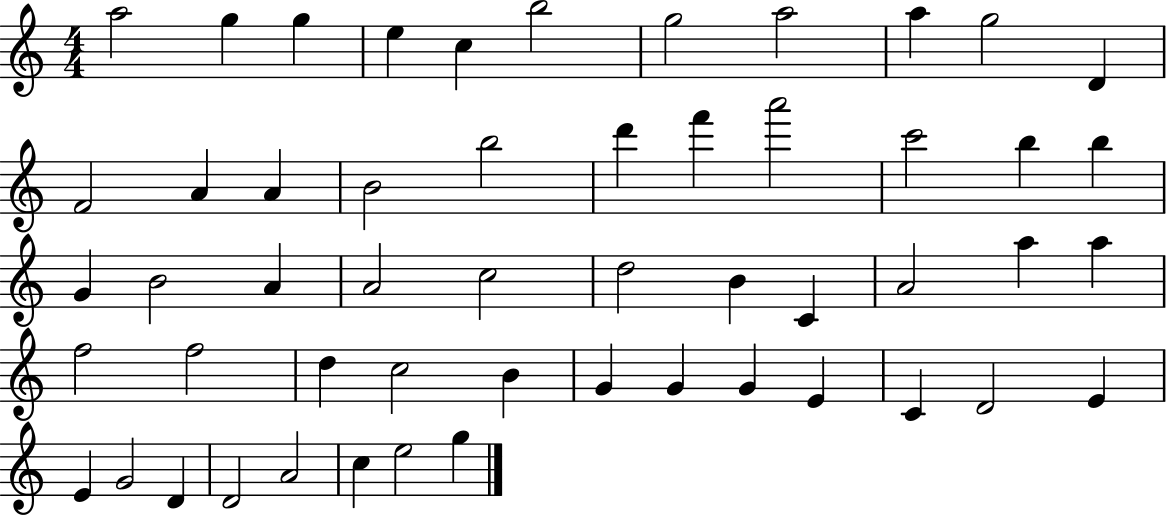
{
  \clef treble
  \numericTimeSignature
  \time 4/4
  \key c \major
  a''2 g''4 g''4 | e''4 c''4 b''2 | g''2 a''2 | a''4 g''2 d'4 | \break f'2 a'4 a'4 | b'2 b''2 | d'''4 f'''4 a'''2 | c'''2 b''4 b''4 | \break g'4 b'2 a'4 | a'2 c''2 | d''2 b'4 c'4 | a'2 a''4 a''4 | \break f''2 f''2 | d''4 c''2 b'4 | g'4 g'4 g'4 e'4 | c'4 d'2 e'4 | \break e'4 g'2 d'4 | d'2 a'2 | c''4 e''2 g''4 | \bar "|."
}